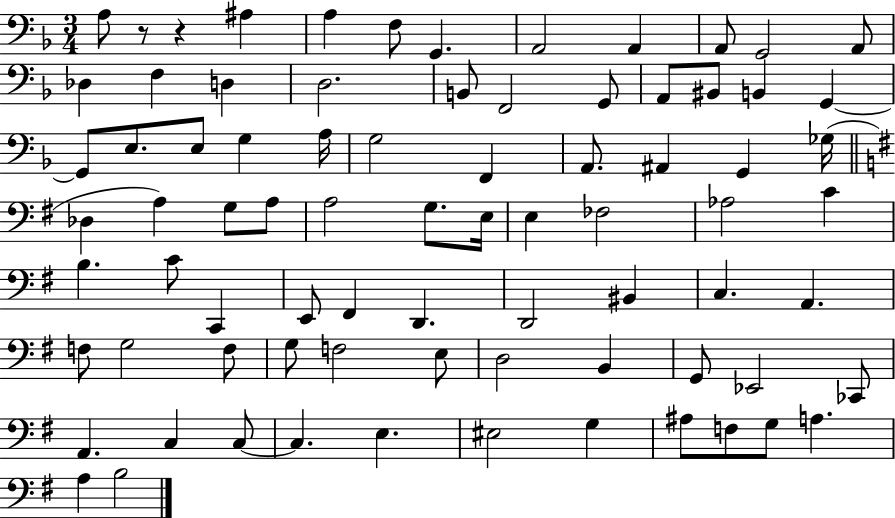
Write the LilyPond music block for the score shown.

{
  \clef bass
  \numericTimeSignature
  \time 3/4
  \key f \major
  a8 r8 r4 ais4 | a4 f8 g,4. | a,2 a,4 | a,8 g,2 a,8 | \break des4 f4 d4 | d2. | b,8 f,2 g,8 | a,8 bis,8 b,4 g,4~ | \break g,8 e8. e8 g4 a16 | g2 f,4 | a,8. ais,4 g,4 ges16( | \bar "||" \break \key e \minor des4 a4) g8 a8 | a2 g8. e16 | e4 fes2 | aes2 c'4 | \break b4. c'8 c,4 | e,8 fis,4 d,4. | d,2 bis,4 | c4. a,4. | \break f8 g2 f8 | g8 f2 e8 | d2 b,4 | g,8 ees,2 ces,8 | \break a,4. c4 c8~ | c4. e4. | eis2 g4 | ais8 f8 g8 a4. | \break a4 b2 | \bar "|."
}